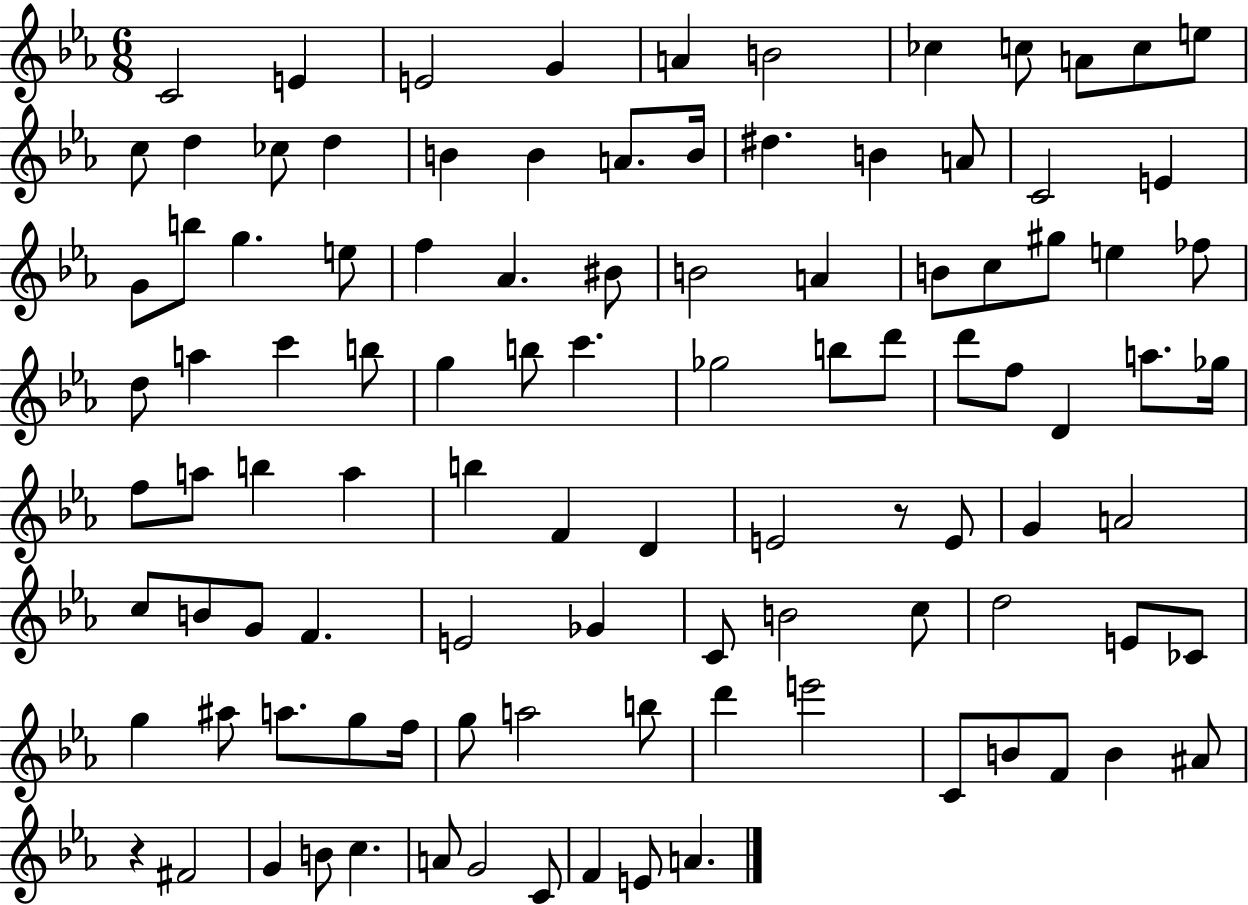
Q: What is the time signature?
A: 6/8